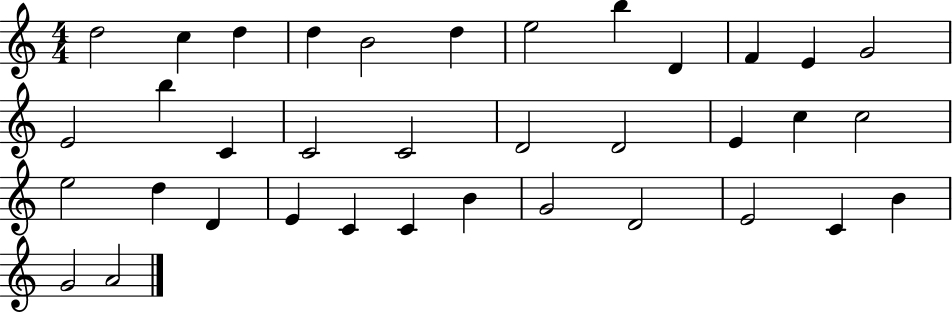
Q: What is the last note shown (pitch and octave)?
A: A4